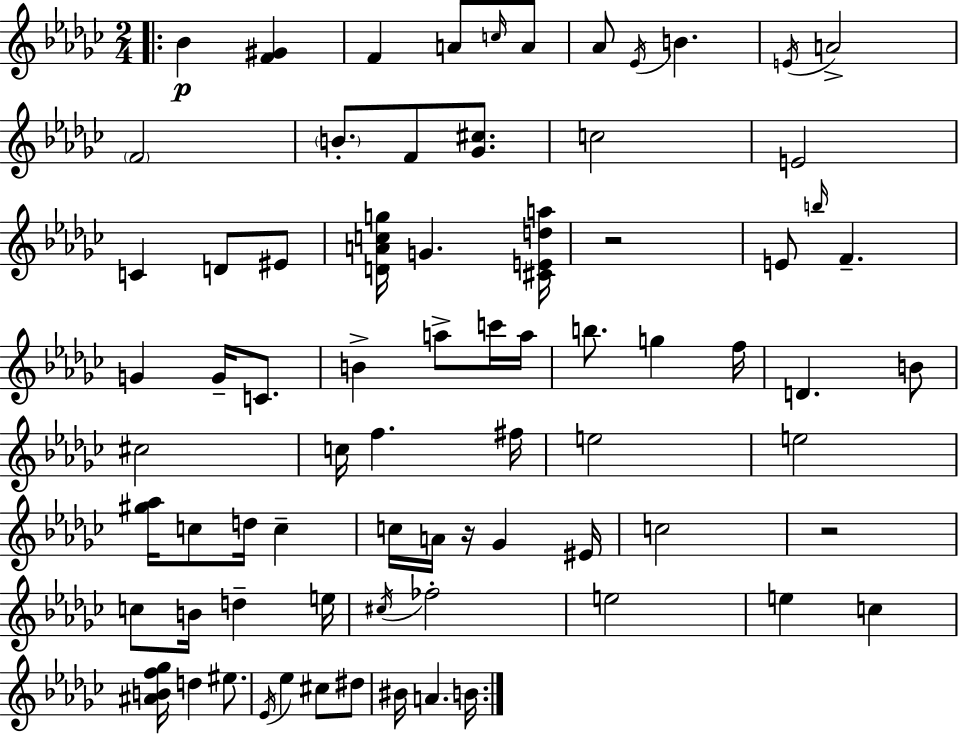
Bb4/q [F4,G#4]/q F4/q A4/e {C5/s} A4/e Ab4/e {Eb4/s} B4/q. {E4/s} A4/h F4/h B4/e. F4/e [Gb4,C#5]/e. C5/h E4/h C4/q D4/e E#4/e [D4,A4,C5,G5]/s G4/q. [C#4,E4,D5,A5]/s R/h E4/e {B5/s} F4/q. G4/q G4/s C4/e. B4/q A5/e C6/s A5/s B5/e. G5/q F5/s D4/q. B4/e C#5/h C5/s F5/q. F#5/s E5/h E5/h [G#5,Ab5]/s C5/e D5/s C5/q C5/s A4/s R/s Gb4/q E#4/s C5/h R/h C5/e B4/s D5/q E5/s {C#5/s} Fb5/h E5/h E5/q C5/q [A#4,B4,F5,Gb5]/s D5/q E#5/e. {Eb4/s} Eb5/q C#5/e D#5/e B#4/s A4/q. B4/s